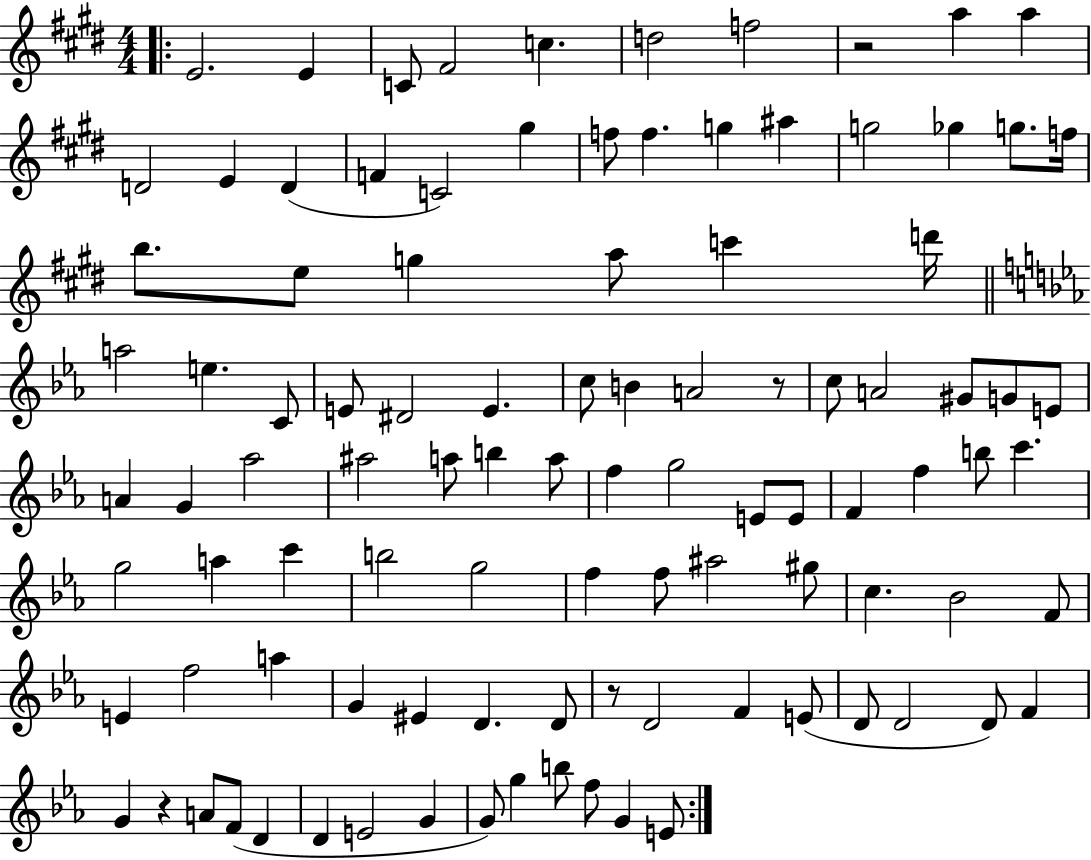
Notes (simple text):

E4/h. E4/q C4/e F#4/h C5/q. D5/h F5/h R/h A5/q A5/q D4/h E4/q D4/q F4/q C4/h G#5/q F5/e F5/q. G5/q A#5/q G5/h Gb5/q G5/e. F5/s B5/e. E5/e G5/q A5/e C6/q D6/s A5/h E5/q. C4/e E4/e D#4/h E4/q. C5/e B4/q A4/h R/e C5/e A4/h G#4/e G4/e E4/e A4/q G4/q Ab5/h A#5/h A5/e B5/q A5/e F5/q G5/h E4/e E4/e F4/q F5/q B5/e C6/q. G5/h A5/q C6/q B5/h G5/h F5/q F5/e A#5/h G#5/e C5/q. Bb4/h F4/e E4/q F5/h A5/q G4/q E#4/q D4/q. D4/e R/e D4/h F4/q E4/e D4/e D4/h D4/e F4/q G4/q R/q A4/e F4/e D4/q D4/q E4/h G4/q G4/e G5/q B5/e F5/e G4/q E4/e